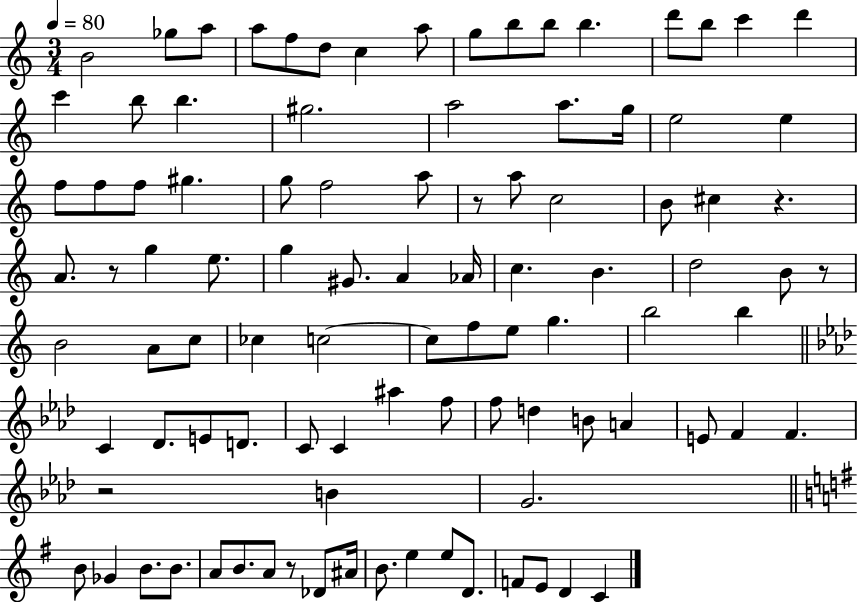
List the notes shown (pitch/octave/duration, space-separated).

B4/h Gb5/e A5/e A5/e F5/e D5/e C5/q A5/e G5/e B5/e B5/e B5/q. D6/e B5/e C6/q D6/q C6/q B5/e B5/q. G#5/h. A5/h A5/e. G5/s E5/h E5/q F5/e F5/e F5/e G#5/q. G5/e F5/h A5/e R/e A5/e C5/h B4/e C#5/q R/q. A4/e. R/e G5/q E5/e. G5/q G#4/e. A4/q Ab4/s C5/q. B4/q. D5/h B4/e R/e B4/h A4/e C5/e Cb5/q C5/h C5/e F5/e E5/e G5/q. B5/h B5/q C4/q Db4/e. E4/e D4/e. C4/e C4/q A#5/q F5/e F5/e D5/q B4/e A4/q E4/e F4/q F4/q. R/h B4/q G4/h. B4/e Gb4/q B4/e. B4/e. A4/e B4/e. A4/e R/e Db4/e A#4/s B4/e. E5/q E5/e D4/e. F4/e E4/e D4/q C4/q